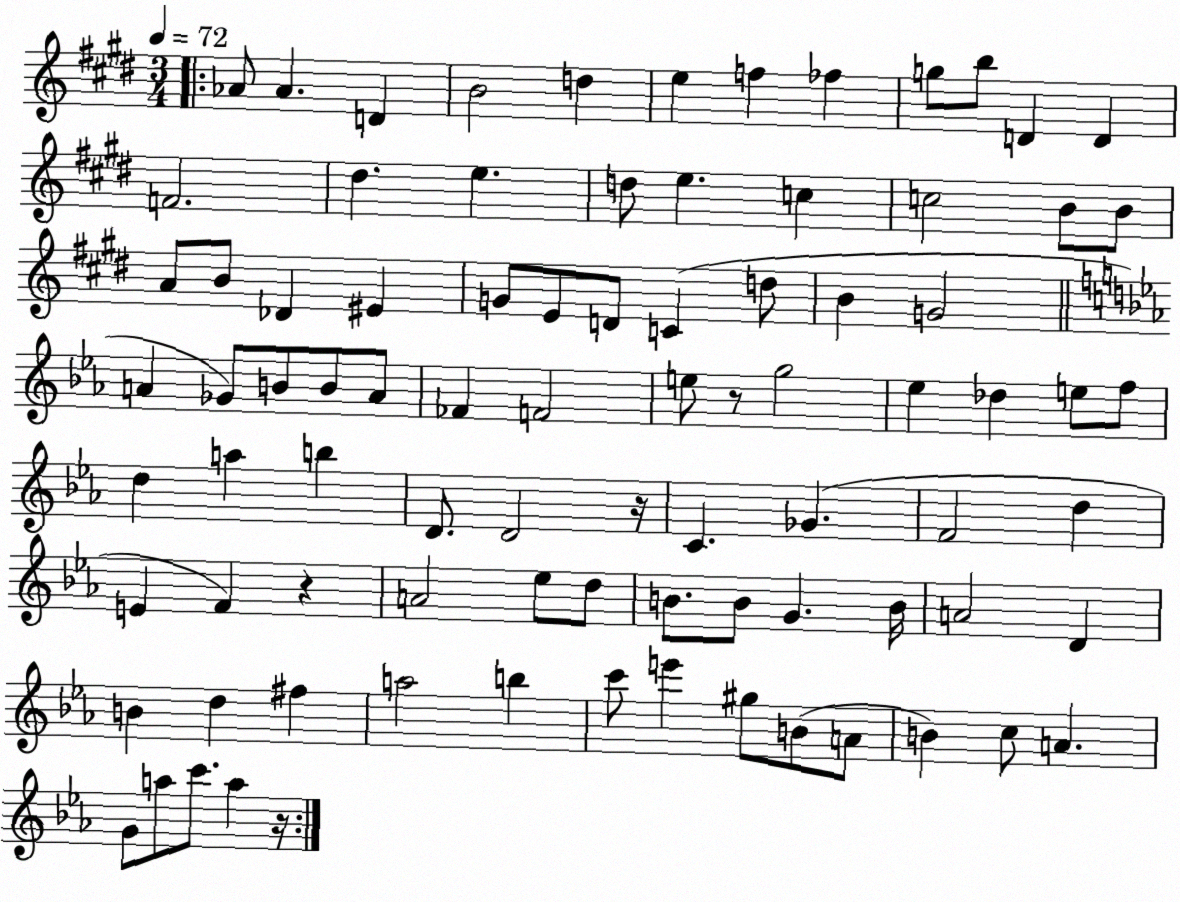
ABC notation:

X:1
T:
M:3/4
L:1/8
Q:1/4=72
K:E
|: _A _A3 =D2 | B4 =d2 | e2 =f2 _f2 | =g b =D2 =D2 |
=F6 | d3 e3 | =d e3 =c2 | =c4 B B |
A B _D2 ^E2 | =G E =D (=C2 =d | B2 =G4 ||
K:Eb
=A2 _G) =B =B =A | _F2 =F4 | =e z g4 | e2 _d2 =e f |
d2 =a2 =b2 | D3/2 D4 z/2 | C3 (_G3 | F4 d2 |
=E2 F2) z2 | =A4 e d | =B3/2 =B G3 =B/2 | =A4 D2 |
=B2 d2 ^f2 | =a4 =b2 | c' =e'2 ^g (=B =A | =B2) c =A3 |
G =a c'3/2 =a2 z/2 :|